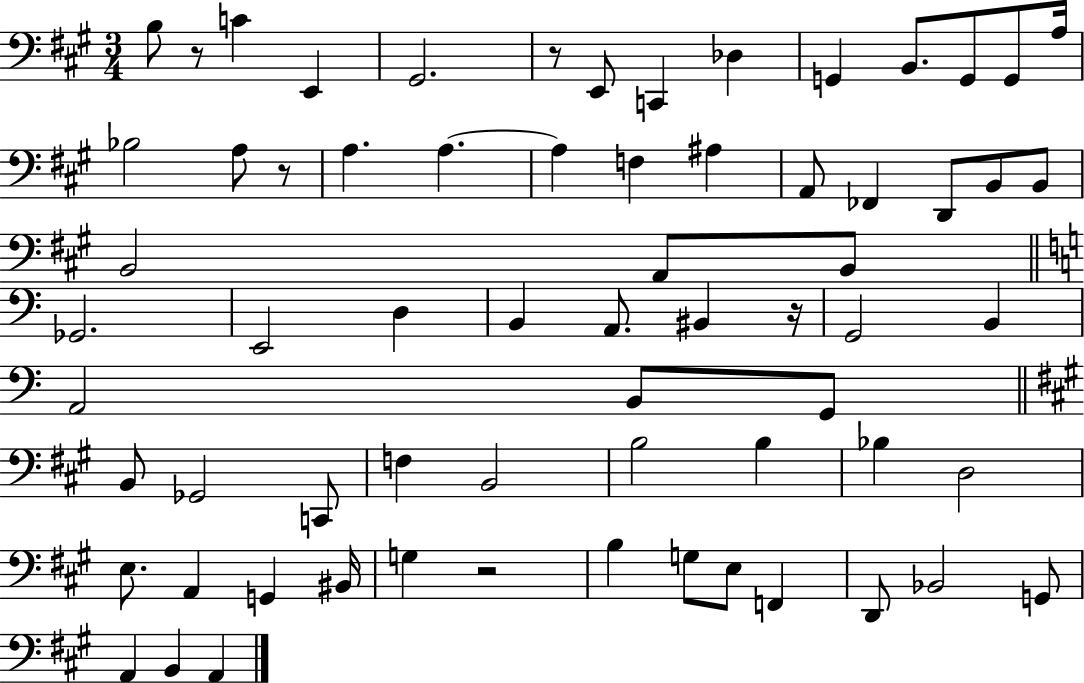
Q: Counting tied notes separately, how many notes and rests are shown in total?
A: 67